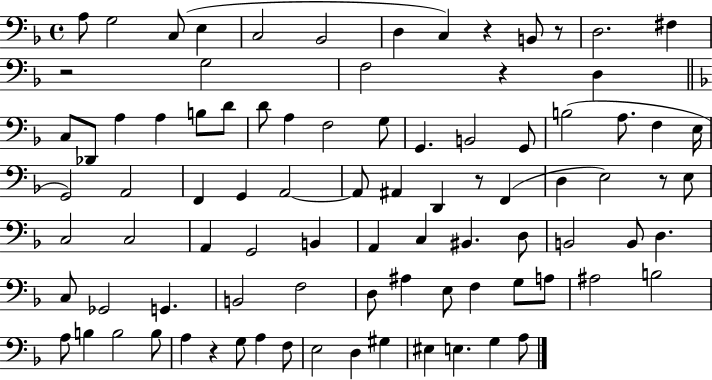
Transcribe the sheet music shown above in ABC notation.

X:1
T:
M:C
L:1/8
K:F clef=bass
A, G,4 (C, E,2 | C,4 B,,4 | D,2 C,2) z2 =B,, z | D,6 ^F,2 |
z4 G,4 | F,4 z2 D,2 ||
K:F clef=bass
C, _D,, A,2 A,2 =B, =D | D A,2 F,4 G, | G,,3 =B,,4 G,, | (=B,4 A,3/2 F,2 E,/2 |
G,,4) A,,4 | F,,2 G,,2 A,,4- | A,, ^A,,2 D,,2 z (F,,2 | D,2 E,4) z E, |
C,4 C,4 | A,,2 G,,4 =B,,2 | A,,2 C,2 ^B,,3 D, | =B,,4 =B,, D,3 |
C, _G,,4 =G,,3 | =B,,4 F,4 | D, ^A,2 E, F,2 G, =A, | ^A,4 =B,4 |
A, =B,2 =B,4 =B, | A,2 z2 G, A,2 F, | E,4 D,2 ^G,2 | ^E,2 =E,3 G,2 A, |]